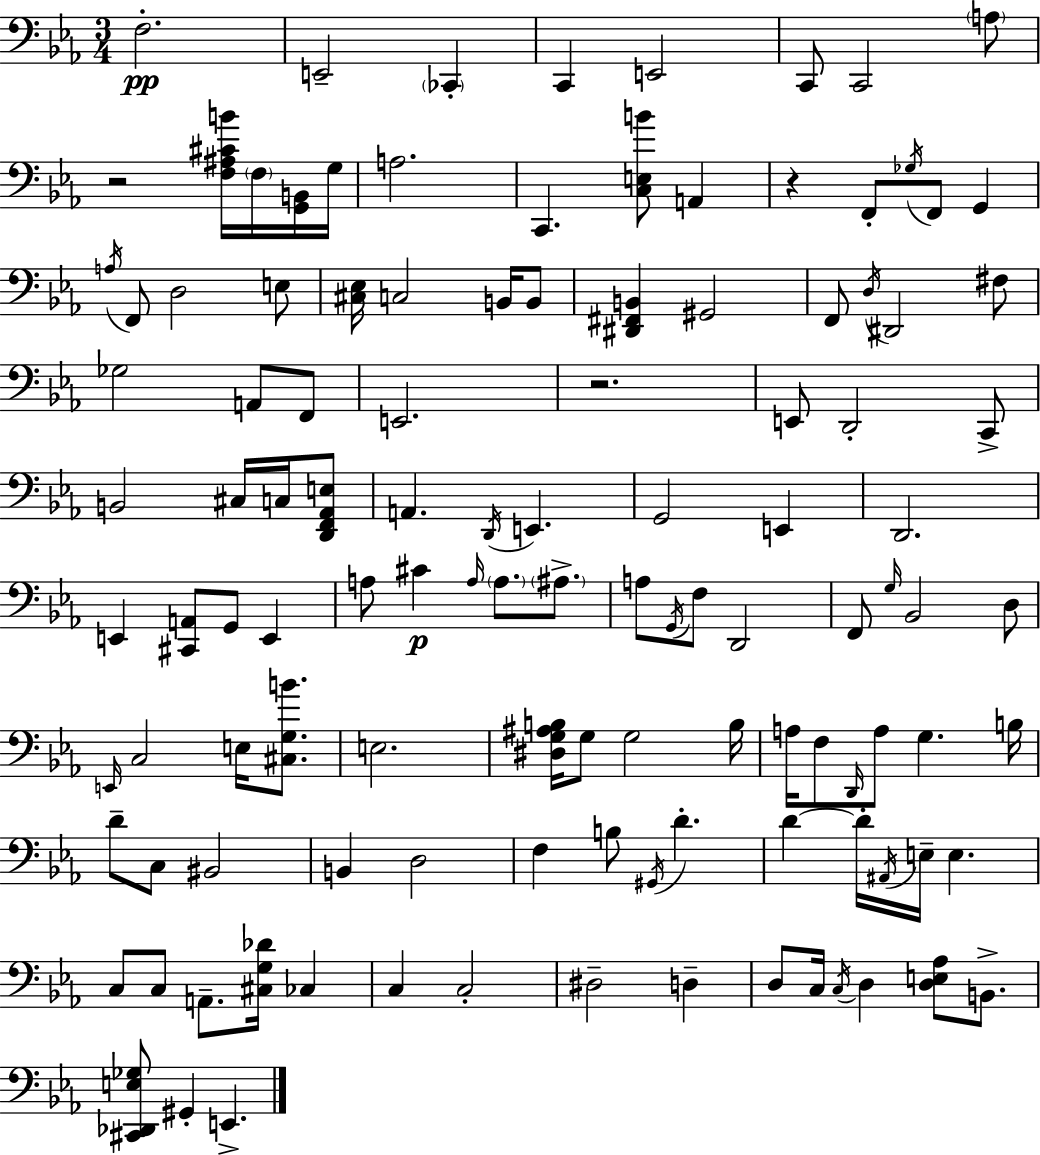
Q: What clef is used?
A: bass